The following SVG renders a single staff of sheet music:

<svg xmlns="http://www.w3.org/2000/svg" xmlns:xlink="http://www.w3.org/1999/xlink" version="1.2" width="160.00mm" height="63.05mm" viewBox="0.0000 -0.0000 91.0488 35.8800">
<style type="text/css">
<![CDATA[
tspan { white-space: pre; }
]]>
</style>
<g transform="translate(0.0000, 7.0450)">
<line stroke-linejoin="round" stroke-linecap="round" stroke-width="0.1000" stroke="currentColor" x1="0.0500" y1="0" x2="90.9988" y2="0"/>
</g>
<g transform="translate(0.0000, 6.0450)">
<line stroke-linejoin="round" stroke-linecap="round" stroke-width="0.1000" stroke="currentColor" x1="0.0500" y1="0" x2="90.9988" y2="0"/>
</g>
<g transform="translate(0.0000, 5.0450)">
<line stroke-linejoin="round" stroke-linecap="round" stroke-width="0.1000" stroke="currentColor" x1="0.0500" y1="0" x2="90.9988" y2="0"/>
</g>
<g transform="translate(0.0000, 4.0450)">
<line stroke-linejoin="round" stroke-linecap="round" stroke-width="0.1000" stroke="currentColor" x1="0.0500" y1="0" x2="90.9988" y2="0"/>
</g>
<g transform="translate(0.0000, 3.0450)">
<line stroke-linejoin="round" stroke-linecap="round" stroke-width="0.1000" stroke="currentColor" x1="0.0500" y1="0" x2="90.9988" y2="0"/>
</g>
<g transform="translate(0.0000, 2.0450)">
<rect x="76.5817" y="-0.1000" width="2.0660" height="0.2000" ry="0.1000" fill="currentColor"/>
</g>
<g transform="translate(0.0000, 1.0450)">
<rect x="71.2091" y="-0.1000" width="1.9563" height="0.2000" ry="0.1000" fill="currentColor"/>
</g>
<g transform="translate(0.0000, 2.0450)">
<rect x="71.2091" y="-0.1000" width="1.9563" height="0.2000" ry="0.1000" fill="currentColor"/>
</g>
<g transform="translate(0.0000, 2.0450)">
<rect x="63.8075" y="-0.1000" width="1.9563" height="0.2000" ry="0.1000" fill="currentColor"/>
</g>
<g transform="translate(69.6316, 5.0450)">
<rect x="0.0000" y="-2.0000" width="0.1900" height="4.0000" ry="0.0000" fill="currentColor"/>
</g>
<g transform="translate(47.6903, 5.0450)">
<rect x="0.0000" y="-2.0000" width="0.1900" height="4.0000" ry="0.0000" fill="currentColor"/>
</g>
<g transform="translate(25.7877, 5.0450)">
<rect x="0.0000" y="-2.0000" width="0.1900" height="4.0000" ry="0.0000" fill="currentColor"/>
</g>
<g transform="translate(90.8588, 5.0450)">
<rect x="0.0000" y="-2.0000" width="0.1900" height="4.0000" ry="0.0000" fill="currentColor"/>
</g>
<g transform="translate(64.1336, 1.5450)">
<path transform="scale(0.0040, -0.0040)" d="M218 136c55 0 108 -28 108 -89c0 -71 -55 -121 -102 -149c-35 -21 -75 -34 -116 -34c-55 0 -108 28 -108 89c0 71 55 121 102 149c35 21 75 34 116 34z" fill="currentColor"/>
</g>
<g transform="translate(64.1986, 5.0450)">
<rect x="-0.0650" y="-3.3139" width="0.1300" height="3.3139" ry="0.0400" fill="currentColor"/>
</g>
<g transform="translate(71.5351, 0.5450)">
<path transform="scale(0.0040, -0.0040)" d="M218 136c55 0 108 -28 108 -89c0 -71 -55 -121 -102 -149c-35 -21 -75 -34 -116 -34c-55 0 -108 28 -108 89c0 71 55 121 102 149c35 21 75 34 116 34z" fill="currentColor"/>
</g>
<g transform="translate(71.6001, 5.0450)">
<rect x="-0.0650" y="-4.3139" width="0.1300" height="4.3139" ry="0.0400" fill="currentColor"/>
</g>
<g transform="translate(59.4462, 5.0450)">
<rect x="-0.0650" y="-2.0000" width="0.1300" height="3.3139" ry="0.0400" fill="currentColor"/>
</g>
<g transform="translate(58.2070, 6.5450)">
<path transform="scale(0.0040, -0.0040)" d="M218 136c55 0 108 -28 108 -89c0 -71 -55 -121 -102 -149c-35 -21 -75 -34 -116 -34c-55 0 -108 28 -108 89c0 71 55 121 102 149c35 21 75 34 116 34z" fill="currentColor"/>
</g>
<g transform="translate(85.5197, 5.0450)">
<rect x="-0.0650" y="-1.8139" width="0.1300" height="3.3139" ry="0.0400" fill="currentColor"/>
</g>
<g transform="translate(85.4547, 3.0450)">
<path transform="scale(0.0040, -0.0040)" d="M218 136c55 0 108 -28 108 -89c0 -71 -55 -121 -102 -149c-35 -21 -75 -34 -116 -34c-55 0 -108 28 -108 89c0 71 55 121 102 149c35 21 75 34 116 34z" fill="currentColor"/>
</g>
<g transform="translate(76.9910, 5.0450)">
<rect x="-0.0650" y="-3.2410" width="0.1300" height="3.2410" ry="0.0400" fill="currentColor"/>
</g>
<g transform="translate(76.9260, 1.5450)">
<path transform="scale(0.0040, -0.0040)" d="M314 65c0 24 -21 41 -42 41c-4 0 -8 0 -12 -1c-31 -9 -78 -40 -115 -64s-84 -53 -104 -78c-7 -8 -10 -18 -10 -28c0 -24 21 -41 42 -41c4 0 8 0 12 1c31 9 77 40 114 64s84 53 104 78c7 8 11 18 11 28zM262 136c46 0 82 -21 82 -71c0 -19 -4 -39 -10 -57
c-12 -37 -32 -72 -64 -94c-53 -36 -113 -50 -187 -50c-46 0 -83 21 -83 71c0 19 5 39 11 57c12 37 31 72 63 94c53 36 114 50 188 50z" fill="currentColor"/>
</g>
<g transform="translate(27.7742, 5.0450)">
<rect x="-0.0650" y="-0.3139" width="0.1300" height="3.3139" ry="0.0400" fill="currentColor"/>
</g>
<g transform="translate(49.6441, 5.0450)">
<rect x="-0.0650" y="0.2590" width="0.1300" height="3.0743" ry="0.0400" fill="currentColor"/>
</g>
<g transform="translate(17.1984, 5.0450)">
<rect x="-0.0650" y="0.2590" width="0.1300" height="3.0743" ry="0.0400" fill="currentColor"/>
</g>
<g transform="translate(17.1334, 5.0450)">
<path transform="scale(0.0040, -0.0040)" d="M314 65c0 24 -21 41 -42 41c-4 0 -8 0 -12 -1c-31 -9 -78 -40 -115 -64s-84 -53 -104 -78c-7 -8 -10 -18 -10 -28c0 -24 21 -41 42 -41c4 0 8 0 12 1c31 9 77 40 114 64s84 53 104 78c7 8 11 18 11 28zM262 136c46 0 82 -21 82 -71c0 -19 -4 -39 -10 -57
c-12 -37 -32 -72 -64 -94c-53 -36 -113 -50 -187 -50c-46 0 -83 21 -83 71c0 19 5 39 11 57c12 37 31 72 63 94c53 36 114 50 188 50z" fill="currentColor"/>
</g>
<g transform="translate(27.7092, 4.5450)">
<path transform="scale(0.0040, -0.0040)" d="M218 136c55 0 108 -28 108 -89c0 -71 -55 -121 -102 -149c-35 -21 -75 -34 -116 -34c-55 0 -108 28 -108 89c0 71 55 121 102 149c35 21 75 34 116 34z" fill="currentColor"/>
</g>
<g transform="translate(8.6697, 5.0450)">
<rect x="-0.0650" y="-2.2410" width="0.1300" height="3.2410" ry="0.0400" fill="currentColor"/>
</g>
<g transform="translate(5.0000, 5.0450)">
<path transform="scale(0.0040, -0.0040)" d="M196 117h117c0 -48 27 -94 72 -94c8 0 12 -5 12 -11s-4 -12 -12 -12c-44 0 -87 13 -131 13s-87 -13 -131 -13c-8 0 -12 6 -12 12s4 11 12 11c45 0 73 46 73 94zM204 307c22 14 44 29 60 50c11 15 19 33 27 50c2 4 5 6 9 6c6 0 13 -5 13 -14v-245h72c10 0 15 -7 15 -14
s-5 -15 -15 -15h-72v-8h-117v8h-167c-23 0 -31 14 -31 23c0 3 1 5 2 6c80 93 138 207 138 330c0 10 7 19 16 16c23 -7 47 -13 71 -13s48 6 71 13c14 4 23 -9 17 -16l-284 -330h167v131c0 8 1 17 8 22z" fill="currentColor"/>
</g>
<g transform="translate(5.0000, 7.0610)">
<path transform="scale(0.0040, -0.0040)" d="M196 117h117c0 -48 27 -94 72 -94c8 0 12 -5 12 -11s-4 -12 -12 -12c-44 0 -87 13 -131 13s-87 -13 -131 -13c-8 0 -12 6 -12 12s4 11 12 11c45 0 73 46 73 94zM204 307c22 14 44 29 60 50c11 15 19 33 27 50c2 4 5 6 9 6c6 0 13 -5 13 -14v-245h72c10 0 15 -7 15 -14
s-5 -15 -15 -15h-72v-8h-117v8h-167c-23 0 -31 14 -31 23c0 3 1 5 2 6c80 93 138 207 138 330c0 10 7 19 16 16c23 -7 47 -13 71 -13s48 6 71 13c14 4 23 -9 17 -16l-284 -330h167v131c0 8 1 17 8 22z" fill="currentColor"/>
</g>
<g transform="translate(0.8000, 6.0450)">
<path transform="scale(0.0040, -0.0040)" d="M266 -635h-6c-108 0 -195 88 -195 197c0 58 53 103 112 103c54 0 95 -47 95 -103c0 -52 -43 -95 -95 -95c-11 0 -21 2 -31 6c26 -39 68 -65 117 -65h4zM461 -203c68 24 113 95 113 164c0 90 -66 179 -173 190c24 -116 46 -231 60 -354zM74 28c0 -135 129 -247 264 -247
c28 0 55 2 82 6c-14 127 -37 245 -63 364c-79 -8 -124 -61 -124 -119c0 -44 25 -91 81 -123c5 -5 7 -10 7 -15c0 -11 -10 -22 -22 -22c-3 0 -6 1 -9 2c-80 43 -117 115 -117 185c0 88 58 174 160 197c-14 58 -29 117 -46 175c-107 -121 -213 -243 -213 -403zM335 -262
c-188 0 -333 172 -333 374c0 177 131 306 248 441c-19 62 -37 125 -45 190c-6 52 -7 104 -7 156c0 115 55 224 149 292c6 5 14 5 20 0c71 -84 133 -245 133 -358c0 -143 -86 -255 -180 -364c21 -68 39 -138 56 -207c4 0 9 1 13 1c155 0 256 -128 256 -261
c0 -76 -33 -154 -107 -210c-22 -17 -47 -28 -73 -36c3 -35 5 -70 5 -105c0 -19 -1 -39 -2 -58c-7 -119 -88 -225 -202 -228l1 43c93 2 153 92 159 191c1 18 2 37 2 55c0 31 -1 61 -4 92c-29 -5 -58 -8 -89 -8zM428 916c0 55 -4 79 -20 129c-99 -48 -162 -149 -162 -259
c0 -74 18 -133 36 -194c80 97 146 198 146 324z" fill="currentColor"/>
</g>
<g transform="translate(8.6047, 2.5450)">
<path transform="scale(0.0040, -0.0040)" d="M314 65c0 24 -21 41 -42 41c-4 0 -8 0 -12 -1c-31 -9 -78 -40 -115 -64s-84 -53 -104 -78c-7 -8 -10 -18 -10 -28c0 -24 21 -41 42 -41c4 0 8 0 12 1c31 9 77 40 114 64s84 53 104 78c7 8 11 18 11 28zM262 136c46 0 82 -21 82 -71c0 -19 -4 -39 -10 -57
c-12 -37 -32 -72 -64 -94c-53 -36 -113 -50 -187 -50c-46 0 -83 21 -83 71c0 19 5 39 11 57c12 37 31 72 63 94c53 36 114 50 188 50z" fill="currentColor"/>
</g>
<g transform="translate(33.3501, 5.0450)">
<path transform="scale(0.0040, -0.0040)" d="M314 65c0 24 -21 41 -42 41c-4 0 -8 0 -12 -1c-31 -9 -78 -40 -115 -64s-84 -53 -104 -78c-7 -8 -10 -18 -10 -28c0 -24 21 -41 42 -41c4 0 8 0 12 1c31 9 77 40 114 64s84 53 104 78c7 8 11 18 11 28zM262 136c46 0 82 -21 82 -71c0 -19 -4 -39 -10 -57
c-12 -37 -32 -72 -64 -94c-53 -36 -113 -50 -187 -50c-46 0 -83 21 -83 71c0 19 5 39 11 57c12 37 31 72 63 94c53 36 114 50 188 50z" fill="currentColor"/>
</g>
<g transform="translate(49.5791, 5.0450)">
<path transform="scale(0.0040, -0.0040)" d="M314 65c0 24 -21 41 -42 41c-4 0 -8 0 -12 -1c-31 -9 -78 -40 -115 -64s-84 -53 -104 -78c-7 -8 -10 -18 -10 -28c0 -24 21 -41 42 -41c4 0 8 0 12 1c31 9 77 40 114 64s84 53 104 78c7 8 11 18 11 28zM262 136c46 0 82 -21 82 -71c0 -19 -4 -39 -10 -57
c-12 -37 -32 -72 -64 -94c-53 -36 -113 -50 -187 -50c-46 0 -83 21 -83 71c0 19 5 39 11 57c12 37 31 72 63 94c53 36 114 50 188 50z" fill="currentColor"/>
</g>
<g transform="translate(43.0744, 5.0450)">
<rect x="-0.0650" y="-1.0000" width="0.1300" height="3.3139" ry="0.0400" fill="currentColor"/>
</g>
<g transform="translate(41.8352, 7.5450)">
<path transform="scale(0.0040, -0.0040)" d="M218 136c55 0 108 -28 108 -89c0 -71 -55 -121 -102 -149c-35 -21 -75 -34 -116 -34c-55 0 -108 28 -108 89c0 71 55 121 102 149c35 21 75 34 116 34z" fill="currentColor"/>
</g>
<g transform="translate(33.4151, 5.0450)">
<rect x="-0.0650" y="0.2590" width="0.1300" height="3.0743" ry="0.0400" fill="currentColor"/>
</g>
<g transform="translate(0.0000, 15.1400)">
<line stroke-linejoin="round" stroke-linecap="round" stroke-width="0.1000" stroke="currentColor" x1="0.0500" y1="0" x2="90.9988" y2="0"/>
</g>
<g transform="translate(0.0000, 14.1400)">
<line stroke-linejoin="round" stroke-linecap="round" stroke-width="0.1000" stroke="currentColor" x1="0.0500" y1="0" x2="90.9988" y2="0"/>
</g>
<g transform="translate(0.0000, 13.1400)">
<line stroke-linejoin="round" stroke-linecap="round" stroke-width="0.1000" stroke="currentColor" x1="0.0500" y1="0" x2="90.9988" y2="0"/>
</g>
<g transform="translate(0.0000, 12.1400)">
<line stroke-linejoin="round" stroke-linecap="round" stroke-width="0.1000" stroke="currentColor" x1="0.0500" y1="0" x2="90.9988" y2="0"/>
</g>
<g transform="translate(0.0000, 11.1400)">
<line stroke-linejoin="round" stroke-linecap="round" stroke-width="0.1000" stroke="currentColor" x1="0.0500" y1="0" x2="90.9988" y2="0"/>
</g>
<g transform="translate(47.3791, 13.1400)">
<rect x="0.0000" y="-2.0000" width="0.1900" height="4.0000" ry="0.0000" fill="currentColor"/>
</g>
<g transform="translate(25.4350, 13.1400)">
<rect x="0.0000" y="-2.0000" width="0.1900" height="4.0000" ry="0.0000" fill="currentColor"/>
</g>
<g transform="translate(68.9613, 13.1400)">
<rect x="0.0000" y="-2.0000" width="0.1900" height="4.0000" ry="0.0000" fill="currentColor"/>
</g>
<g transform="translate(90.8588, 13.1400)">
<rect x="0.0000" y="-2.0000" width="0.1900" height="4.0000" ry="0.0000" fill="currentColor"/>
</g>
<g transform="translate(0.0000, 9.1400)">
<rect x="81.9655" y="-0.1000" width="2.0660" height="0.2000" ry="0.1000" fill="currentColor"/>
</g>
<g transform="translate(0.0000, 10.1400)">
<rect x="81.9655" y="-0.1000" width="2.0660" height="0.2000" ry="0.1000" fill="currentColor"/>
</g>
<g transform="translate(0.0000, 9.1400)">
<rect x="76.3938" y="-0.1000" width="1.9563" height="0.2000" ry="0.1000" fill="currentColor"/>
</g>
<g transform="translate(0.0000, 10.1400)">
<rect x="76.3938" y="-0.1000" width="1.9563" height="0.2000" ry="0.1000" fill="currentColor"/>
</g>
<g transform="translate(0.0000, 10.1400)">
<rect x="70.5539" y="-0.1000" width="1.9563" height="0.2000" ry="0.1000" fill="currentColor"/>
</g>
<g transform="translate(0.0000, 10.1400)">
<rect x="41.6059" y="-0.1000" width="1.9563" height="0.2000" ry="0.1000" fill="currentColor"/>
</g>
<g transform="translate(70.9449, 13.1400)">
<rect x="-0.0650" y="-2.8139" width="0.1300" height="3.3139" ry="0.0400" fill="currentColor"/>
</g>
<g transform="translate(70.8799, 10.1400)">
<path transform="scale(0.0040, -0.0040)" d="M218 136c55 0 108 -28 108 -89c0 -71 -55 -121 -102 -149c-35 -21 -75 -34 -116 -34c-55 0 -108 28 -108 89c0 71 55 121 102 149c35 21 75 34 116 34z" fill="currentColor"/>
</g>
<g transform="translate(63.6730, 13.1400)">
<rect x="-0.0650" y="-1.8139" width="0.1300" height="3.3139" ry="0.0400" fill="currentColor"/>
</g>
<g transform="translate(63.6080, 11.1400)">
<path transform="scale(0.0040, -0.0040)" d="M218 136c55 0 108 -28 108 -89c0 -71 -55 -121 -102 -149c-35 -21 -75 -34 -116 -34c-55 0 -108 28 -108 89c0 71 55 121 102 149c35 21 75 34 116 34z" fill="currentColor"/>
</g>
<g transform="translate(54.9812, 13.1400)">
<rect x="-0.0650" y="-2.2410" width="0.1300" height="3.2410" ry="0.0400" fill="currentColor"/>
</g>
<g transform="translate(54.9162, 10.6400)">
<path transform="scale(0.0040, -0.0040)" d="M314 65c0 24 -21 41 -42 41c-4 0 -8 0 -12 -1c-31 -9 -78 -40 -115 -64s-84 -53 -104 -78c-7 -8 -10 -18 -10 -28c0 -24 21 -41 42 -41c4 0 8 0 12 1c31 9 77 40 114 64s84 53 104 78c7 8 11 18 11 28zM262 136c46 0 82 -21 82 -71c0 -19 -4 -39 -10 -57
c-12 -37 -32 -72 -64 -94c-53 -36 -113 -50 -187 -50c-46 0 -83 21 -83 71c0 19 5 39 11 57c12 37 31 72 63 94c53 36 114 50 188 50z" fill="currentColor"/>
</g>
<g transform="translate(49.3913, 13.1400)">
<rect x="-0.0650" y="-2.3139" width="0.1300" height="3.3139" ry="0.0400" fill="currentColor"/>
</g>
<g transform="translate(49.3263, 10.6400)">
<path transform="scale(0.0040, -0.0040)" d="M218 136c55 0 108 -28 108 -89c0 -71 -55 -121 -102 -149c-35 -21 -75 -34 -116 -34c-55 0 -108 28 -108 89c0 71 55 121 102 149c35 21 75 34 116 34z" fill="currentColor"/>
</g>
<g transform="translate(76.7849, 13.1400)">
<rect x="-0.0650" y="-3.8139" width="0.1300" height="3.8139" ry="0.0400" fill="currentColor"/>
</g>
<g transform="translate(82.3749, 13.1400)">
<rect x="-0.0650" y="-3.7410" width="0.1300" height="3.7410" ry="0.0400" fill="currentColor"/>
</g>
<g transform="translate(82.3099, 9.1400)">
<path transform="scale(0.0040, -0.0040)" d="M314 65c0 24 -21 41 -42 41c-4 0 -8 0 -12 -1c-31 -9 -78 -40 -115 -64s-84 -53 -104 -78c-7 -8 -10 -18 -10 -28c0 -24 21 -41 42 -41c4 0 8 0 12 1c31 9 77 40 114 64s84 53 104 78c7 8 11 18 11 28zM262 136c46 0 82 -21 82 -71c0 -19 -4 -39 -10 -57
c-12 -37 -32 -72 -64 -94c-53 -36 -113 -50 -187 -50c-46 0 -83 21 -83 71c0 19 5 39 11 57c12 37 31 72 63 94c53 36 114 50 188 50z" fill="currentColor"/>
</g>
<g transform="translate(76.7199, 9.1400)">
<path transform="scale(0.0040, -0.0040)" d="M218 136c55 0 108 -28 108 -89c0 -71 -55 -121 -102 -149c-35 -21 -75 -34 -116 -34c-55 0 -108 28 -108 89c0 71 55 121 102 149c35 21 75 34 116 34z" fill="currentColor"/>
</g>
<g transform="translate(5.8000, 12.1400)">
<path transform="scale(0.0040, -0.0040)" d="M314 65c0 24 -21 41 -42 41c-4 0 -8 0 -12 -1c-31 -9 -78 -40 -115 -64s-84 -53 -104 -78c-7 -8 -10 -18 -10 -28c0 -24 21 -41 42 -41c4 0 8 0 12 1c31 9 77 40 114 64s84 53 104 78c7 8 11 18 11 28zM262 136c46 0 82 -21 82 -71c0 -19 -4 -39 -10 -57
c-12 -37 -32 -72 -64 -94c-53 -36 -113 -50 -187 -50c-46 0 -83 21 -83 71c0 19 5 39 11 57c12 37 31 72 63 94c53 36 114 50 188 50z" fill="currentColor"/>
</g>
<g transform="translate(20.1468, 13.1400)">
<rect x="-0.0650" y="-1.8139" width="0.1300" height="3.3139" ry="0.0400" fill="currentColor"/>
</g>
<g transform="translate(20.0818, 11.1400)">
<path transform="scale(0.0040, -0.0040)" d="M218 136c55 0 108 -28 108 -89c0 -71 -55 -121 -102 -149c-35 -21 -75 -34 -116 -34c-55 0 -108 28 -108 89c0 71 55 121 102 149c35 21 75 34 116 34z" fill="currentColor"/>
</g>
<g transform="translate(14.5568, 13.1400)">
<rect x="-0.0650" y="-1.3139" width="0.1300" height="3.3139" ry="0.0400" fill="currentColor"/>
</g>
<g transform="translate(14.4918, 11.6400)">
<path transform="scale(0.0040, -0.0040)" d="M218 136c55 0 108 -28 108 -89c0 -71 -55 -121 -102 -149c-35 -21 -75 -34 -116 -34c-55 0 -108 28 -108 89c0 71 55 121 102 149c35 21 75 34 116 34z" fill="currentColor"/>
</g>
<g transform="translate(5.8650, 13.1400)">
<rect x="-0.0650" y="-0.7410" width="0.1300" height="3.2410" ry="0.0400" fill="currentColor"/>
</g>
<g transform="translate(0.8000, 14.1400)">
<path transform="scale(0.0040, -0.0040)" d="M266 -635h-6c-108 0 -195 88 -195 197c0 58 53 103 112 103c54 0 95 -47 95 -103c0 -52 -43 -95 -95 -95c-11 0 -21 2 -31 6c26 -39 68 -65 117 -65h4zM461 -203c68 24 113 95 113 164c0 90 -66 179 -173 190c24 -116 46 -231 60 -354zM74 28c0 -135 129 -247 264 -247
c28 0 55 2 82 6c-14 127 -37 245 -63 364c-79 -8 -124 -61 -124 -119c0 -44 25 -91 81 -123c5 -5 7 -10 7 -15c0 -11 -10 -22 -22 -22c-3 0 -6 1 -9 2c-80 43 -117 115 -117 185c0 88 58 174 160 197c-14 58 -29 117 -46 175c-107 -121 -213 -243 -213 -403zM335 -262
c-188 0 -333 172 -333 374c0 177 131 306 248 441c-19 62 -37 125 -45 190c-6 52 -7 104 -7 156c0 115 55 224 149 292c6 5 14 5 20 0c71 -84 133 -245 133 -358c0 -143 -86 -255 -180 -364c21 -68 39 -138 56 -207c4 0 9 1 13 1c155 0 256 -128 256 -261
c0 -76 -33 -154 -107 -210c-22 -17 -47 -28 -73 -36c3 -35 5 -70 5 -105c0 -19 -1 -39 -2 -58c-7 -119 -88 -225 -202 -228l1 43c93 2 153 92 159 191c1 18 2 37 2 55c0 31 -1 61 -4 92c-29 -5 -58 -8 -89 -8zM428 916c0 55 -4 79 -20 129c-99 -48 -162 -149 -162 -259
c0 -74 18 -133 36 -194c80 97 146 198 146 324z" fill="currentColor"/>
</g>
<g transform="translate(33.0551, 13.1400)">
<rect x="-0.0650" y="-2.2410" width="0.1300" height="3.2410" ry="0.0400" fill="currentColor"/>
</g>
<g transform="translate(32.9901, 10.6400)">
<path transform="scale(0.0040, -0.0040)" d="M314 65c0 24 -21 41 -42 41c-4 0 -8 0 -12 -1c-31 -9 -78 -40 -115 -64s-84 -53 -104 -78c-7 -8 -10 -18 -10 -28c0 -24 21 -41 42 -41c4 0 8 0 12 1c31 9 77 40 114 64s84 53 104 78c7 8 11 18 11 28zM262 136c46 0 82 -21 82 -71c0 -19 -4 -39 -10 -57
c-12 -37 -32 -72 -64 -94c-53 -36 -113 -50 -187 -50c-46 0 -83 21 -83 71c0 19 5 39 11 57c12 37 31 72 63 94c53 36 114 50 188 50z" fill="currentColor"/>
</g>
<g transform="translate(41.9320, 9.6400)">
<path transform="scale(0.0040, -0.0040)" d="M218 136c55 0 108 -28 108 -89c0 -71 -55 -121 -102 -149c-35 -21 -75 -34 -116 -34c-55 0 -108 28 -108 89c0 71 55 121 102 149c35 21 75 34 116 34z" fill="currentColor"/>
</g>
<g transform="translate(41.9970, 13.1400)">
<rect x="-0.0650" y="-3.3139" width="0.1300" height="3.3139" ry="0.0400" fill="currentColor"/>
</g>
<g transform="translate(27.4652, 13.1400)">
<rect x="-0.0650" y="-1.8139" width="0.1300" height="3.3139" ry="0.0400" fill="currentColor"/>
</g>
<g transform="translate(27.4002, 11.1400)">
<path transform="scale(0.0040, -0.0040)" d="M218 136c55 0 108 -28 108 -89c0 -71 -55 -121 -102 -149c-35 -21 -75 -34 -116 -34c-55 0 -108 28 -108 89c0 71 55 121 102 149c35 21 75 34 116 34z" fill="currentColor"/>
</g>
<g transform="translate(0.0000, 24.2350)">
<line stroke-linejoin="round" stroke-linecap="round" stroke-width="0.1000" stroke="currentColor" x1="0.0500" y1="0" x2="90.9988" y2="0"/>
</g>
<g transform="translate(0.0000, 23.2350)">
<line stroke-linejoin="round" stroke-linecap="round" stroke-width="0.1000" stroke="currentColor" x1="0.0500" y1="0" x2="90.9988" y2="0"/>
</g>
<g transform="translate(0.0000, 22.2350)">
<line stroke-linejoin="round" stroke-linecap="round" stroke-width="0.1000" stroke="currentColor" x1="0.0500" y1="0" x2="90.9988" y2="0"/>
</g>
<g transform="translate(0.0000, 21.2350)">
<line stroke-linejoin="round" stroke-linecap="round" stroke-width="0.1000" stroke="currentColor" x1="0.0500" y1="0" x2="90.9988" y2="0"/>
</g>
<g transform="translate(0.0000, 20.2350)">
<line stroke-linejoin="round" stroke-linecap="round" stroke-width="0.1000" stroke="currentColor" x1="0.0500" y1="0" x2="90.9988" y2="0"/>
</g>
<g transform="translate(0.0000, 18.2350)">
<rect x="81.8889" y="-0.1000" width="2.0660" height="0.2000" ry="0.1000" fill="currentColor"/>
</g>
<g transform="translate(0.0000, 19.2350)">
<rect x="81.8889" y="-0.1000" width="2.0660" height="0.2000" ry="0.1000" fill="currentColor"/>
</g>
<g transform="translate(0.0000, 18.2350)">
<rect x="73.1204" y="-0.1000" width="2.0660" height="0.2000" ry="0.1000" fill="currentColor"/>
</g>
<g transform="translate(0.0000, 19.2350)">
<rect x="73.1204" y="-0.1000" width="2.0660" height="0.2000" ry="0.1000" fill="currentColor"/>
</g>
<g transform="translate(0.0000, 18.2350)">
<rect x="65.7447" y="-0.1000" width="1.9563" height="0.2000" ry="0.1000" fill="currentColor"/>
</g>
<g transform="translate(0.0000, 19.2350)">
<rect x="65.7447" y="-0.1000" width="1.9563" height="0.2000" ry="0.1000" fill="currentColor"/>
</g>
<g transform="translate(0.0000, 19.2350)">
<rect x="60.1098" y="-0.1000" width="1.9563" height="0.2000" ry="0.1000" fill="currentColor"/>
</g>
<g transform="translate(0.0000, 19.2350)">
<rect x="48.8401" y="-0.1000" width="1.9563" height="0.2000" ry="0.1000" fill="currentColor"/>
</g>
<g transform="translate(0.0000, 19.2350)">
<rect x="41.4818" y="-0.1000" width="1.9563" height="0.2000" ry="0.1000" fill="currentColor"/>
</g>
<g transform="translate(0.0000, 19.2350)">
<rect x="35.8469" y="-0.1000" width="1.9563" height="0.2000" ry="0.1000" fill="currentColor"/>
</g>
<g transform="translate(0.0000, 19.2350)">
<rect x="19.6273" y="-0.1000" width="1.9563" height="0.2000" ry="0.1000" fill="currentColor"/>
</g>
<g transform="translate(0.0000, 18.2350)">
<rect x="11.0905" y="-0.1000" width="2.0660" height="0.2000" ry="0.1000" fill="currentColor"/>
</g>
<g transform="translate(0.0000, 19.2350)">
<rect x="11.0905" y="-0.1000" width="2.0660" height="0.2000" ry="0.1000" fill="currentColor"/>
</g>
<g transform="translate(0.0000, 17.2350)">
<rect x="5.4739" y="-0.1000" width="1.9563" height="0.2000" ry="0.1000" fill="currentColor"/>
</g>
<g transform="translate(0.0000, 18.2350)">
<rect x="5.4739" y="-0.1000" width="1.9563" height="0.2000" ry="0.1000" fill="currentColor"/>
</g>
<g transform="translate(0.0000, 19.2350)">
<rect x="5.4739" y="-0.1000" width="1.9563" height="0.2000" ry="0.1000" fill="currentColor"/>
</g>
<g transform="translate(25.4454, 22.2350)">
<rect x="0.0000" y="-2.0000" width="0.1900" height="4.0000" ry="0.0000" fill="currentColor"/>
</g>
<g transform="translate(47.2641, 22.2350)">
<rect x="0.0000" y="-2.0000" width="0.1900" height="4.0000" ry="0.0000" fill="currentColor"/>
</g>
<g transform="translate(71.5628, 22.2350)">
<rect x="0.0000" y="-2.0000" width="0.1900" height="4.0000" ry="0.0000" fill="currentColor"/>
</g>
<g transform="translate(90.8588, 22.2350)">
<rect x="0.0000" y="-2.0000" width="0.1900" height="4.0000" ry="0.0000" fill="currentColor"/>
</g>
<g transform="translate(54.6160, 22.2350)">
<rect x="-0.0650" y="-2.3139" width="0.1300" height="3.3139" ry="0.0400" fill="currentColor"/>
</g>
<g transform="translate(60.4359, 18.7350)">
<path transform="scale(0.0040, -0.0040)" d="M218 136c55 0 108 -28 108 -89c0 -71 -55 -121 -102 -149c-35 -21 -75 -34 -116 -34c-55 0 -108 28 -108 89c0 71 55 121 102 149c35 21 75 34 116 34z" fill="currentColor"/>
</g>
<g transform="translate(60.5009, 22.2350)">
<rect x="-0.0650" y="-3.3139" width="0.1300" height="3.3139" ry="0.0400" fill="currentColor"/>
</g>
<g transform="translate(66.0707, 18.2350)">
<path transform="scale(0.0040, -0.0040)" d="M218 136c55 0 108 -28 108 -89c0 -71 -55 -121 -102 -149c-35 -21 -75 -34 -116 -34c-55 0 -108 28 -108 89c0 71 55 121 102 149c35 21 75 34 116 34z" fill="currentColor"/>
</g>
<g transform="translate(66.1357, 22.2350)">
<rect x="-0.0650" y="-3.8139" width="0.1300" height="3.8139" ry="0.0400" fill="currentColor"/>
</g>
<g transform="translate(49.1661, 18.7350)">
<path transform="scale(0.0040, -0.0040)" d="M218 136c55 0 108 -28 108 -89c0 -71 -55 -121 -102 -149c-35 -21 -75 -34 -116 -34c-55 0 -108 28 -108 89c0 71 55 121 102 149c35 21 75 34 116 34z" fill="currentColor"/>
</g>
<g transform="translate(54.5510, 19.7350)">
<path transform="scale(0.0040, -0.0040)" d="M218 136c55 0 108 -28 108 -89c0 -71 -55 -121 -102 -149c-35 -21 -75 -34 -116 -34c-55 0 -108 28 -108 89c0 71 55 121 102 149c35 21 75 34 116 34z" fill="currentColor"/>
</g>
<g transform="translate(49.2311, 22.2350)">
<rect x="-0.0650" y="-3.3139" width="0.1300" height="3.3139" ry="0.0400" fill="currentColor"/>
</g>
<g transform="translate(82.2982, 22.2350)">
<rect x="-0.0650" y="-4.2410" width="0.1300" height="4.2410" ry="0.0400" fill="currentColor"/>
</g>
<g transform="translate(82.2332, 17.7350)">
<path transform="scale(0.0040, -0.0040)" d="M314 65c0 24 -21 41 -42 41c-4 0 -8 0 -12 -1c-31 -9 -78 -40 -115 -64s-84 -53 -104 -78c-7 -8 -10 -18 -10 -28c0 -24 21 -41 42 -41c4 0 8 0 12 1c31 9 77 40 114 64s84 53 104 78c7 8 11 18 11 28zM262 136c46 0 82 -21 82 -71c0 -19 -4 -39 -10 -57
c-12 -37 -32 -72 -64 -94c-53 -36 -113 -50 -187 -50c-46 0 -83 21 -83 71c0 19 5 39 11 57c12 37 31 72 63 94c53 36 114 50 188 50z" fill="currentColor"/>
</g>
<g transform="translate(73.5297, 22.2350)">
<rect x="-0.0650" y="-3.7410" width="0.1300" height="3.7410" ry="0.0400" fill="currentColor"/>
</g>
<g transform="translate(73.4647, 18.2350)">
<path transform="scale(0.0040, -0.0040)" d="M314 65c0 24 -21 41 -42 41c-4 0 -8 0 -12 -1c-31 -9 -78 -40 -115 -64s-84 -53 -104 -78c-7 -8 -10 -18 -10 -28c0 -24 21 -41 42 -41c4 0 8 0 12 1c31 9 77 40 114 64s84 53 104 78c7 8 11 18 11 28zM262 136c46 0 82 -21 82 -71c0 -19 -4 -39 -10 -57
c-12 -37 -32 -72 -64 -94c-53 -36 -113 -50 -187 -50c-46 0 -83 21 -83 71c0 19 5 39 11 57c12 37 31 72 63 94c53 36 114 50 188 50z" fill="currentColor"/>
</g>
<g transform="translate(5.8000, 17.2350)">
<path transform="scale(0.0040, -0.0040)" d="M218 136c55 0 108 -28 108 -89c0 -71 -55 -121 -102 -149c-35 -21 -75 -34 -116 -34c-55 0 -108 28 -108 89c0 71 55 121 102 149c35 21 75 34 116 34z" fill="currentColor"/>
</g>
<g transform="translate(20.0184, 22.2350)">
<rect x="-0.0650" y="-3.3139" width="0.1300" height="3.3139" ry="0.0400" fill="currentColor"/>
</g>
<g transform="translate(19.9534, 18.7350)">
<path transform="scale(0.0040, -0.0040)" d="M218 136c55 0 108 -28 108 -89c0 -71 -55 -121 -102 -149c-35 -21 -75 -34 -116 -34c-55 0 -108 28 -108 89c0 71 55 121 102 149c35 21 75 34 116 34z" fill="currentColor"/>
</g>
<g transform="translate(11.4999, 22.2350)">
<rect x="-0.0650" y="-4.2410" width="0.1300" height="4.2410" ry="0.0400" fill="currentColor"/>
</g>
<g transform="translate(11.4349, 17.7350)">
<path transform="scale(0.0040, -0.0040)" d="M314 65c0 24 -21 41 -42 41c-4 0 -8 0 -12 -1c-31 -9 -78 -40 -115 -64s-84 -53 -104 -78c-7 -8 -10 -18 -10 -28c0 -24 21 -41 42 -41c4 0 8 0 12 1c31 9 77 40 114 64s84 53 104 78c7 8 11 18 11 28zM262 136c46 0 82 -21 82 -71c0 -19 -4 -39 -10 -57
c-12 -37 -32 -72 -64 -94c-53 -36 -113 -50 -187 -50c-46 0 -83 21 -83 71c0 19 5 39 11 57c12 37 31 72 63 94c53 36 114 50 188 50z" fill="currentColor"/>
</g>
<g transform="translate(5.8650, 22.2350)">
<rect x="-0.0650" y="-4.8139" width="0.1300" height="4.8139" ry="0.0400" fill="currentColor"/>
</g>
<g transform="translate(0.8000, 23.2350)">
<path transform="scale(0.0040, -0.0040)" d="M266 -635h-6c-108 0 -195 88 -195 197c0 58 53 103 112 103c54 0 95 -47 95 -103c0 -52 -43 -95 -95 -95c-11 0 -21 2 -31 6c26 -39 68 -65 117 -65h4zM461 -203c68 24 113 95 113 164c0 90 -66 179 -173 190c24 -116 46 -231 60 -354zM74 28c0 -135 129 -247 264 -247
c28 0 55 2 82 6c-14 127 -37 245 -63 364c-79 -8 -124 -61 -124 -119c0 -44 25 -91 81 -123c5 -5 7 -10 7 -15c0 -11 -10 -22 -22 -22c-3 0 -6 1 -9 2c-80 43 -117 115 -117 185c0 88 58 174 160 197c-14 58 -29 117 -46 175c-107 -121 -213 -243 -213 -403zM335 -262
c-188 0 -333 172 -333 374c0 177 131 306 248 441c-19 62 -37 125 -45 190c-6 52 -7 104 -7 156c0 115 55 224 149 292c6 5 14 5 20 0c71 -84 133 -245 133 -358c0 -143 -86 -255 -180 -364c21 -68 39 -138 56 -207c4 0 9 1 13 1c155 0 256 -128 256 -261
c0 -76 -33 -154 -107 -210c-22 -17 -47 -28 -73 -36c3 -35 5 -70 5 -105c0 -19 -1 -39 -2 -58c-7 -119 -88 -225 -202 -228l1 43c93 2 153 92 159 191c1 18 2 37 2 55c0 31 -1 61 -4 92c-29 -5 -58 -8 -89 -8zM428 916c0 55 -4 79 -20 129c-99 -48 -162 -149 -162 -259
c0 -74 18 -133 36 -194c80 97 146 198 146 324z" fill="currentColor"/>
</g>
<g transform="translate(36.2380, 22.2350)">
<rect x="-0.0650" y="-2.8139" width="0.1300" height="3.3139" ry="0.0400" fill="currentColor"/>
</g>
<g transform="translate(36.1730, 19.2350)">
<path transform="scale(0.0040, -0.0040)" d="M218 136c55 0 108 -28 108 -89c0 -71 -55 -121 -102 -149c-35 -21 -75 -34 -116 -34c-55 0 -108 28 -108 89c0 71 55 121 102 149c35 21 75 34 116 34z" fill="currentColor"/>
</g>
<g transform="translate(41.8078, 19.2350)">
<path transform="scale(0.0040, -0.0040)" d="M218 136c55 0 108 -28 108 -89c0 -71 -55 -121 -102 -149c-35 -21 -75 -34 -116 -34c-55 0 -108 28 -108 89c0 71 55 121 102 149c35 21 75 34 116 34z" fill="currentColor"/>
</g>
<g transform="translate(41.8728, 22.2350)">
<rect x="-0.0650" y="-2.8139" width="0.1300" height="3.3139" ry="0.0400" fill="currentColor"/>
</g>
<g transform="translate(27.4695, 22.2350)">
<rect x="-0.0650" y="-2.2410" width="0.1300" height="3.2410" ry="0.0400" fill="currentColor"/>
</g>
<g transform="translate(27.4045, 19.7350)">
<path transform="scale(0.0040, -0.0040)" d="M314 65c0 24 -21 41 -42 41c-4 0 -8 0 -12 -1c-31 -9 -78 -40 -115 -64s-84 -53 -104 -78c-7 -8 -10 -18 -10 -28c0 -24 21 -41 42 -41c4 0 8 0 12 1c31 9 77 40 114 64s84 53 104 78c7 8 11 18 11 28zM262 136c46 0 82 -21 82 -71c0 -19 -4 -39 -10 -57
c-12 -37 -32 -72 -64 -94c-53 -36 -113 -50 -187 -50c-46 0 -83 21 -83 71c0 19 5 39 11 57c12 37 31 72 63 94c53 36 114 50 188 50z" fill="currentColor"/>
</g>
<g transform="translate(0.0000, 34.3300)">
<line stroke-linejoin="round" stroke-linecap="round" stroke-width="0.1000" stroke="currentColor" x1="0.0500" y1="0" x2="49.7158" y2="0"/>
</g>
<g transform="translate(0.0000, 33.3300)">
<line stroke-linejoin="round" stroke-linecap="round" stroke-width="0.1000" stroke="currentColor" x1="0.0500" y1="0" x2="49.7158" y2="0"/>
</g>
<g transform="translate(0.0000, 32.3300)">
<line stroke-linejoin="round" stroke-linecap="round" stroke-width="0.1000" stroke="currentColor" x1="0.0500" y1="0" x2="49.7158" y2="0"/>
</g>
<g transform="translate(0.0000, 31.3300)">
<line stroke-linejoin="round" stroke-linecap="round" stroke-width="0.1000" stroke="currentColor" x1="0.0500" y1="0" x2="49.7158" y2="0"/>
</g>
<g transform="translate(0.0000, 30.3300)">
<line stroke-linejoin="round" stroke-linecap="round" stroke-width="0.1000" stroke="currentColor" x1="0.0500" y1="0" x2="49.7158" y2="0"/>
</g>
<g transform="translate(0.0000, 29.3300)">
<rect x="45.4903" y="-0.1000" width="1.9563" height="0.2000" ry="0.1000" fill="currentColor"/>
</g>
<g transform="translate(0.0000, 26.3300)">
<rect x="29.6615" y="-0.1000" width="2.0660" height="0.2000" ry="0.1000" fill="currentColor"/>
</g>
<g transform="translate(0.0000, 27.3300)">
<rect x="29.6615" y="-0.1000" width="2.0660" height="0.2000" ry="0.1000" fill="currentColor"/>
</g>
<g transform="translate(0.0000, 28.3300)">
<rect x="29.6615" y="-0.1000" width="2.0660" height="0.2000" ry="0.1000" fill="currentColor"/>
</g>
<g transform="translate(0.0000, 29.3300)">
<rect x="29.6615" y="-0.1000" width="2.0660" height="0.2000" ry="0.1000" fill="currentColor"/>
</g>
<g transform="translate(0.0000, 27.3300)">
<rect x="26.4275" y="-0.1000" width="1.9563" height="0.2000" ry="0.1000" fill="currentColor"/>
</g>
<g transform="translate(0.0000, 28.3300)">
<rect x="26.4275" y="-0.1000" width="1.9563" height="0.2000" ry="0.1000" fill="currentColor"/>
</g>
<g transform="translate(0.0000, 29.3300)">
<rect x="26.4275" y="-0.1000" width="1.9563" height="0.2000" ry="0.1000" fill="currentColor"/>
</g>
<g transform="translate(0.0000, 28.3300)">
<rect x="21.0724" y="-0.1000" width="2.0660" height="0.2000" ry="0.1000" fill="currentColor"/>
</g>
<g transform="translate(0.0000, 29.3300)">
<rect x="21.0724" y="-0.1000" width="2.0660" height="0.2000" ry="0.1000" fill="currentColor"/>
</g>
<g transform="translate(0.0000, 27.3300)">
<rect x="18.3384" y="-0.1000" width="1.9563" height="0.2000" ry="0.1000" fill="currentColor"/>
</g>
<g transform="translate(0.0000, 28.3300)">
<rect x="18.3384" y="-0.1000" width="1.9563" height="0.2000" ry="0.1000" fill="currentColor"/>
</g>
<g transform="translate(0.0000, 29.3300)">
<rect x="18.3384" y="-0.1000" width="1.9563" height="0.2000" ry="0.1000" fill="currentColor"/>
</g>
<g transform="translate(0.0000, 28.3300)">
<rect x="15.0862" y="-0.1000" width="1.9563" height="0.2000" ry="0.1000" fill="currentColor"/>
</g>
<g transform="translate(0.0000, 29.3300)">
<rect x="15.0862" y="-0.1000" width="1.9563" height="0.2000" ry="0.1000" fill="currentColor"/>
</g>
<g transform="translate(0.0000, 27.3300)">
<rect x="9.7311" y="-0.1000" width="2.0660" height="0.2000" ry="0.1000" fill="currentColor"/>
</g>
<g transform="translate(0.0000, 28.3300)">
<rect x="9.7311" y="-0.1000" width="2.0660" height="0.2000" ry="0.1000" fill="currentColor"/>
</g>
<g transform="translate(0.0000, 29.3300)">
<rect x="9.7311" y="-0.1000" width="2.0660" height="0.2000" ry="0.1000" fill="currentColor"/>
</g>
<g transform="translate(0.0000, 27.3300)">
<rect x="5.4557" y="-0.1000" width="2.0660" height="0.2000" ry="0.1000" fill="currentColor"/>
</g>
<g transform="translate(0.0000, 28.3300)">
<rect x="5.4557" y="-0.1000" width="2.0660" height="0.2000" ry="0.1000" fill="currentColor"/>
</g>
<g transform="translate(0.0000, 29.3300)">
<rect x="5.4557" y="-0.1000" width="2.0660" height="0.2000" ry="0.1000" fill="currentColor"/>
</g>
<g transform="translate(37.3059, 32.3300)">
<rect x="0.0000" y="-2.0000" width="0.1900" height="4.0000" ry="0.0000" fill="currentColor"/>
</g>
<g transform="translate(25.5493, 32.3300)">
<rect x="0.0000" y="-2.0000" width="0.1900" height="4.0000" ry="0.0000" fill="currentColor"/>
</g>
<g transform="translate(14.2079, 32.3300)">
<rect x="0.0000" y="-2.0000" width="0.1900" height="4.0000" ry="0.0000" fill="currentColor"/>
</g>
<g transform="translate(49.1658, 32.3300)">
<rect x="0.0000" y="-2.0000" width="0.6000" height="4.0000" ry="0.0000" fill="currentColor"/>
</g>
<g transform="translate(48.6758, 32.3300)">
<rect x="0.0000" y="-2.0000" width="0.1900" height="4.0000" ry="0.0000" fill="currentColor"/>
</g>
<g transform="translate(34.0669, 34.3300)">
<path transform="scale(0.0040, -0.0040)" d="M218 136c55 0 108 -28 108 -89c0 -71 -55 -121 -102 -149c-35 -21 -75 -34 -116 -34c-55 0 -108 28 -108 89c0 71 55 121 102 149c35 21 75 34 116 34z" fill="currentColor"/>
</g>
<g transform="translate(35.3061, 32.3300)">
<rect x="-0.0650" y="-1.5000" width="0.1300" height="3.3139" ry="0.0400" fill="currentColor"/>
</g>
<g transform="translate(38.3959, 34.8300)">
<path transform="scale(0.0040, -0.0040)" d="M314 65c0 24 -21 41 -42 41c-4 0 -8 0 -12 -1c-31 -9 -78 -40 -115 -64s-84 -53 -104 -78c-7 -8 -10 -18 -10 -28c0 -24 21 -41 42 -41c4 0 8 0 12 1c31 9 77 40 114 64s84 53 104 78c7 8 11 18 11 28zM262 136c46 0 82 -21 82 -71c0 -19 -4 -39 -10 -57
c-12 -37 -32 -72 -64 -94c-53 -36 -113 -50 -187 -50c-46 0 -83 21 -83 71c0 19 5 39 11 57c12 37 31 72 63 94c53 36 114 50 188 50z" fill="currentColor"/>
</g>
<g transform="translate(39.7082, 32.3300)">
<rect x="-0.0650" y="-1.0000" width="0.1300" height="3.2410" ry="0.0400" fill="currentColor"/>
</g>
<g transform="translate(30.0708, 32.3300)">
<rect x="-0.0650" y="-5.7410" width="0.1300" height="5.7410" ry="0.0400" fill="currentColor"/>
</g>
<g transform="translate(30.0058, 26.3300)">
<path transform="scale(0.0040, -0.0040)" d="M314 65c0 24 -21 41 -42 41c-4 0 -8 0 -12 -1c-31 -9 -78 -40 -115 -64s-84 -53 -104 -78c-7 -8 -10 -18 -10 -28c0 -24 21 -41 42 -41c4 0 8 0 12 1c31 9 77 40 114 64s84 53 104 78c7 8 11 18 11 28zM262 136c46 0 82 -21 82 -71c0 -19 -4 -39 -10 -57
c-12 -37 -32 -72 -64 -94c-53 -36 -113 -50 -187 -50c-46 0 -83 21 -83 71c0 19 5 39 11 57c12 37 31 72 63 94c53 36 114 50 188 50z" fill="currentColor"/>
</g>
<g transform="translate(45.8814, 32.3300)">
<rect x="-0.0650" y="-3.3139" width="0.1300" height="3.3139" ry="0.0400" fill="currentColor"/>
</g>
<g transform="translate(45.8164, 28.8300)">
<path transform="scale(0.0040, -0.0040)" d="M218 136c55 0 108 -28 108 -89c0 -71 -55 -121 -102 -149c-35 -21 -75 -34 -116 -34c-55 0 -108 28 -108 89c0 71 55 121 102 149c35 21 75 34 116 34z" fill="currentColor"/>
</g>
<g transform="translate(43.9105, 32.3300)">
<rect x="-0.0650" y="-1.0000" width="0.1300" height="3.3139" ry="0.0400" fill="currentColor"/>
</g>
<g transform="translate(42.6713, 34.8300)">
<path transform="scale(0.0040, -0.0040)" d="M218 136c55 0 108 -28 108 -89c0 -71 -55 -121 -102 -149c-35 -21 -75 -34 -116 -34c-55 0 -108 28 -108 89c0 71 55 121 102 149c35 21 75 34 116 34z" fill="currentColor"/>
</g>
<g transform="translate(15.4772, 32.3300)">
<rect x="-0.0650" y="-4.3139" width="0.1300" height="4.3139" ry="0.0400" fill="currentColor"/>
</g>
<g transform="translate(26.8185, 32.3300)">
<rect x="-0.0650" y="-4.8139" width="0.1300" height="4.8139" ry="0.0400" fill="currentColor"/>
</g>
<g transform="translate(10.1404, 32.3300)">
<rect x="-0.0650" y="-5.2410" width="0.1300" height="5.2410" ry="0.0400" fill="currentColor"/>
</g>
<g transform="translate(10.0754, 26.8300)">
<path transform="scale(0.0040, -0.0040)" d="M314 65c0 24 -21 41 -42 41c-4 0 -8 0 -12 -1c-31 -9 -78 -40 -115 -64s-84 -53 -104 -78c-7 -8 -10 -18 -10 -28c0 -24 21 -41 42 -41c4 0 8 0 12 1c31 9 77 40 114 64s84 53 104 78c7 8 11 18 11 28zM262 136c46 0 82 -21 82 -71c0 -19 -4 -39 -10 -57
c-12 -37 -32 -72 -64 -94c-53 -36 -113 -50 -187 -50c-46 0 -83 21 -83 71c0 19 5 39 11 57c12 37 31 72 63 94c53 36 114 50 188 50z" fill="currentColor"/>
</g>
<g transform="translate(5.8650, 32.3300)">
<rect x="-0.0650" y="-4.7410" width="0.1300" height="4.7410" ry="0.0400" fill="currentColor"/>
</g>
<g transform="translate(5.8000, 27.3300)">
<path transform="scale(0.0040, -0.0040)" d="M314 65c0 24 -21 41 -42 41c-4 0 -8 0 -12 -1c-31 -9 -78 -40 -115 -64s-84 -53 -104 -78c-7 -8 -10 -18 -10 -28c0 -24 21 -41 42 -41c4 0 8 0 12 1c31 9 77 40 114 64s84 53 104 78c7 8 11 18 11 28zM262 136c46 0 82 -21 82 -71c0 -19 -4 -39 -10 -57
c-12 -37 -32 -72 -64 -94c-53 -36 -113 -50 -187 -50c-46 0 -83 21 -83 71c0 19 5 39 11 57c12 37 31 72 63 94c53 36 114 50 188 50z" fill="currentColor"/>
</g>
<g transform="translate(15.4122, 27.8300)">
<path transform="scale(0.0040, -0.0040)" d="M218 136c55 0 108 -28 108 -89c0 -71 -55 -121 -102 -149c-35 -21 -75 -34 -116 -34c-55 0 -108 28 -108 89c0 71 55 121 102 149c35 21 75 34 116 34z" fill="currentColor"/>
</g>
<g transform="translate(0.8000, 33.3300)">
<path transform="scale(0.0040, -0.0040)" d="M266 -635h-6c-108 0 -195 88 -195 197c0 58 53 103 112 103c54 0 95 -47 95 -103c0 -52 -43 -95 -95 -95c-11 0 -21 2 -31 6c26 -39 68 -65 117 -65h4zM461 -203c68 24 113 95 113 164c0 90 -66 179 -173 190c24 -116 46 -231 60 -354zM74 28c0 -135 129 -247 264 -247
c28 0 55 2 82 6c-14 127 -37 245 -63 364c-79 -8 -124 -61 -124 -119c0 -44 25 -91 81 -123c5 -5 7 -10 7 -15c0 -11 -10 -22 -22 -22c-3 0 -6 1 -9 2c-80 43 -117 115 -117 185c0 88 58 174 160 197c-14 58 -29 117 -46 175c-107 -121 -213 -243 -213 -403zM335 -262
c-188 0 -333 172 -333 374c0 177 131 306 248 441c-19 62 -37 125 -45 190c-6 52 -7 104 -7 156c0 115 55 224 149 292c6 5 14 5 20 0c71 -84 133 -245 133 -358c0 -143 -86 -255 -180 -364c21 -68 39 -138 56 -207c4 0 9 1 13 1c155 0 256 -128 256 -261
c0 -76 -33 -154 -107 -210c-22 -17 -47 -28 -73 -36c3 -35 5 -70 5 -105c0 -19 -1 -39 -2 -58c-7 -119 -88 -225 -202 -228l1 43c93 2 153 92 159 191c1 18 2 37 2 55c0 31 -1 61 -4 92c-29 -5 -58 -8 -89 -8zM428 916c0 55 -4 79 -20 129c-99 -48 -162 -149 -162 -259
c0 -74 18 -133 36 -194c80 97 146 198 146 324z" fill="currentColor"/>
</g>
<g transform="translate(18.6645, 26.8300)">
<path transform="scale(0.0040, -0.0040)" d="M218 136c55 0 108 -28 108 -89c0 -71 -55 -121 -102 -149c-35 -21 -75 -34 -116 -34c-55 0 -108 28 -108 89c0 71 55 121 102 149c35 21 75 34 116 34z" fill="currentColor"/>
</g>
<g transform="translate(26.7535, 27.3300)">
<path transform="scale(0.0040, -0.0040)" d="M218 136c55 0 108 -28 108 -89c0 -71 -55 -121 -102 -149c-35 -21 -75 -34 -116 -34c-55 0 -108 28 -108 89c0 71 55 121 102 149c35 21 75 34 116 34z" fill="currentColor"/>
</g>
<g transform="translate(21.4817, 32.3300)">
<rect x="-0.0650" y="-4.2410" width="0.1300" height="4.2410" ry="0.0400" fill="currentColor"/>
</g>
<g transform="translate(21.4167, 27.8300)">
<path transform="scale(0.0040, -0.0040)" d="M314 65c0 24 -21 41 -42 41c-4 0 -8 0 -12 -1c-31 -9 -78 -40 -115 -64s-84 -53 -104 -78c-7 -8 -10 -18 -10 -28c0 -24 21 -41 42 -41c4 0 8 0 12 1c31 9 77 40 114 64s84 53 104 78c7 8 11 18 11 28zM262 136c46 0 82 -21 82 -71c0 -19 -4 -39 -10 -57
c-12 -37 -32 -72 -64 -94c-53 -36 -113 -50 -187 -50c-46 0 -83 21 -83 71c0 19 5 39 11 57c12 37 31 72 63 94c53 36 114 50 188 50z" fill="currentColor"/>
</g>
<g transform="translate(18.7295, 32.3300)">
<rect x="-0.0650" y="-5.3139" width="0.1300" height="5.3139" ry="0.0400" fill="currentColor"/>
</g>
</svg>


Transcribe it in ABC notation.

X:1
T:
M:4/4
L:1/8
K:C
g4 B4 | c2 B4 D2 | B4 F2 b2 | d'2 b4 f2 |
d4 e2 f2 | f2 g4 b2 | g2 g4 f2 | a2 c'2 c'4 |
e'2 d'4 b2 | g4 a2 a2 | b2 g2 b2 c'2 | c'4 d'4 |
e'4 f'4 | d'2 f'2 d'4 | e'2 g'4 E2 | D4 D2 b2 |]